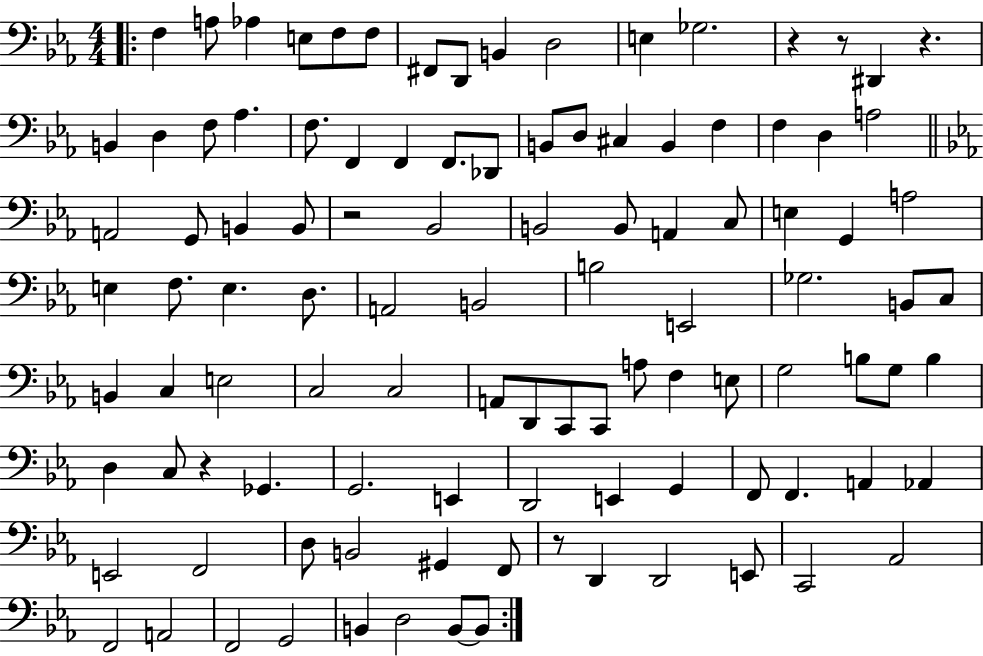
X:1
T:
M:4/4
L:1/8
K:Eb clef=bass
|: F,2 =A, _A,2 =E, F, F, | ^F,, D,, =B,,2 D,4 | =E,2 _G,6 | z2 z ^D,,2 z3 |
=B,,2 D,2 F, A,3 | F,3/2 F,,2 F,,2 F,,3/2 _D,, | =B,, D, ^C,2 =B,,2 F,2 | F,2 D,2 =A,4 ||
K:Cm clef=bass
=A,,4 G,, =B,,2 =B,, | z4 B,,4 | =B,,4 =B,, =A,,2 C, | =E,2 G,,2 =A,4 |
=E,2 F,3/2 =E,3 D,3/2 | =A,,4 =B,,4 | =B,4 =E,,4 | _G,6 =B,, C, |
=B,,2 C,2 =E,4 | C,4 C,4 | =A,, D,, C,, C,, =A, F,2 =E, | G,4 =B, G, =B,2 |
D,2 C, z2 _G,,3 | G,,6 =E,,2 | D,,4 =E,,2 G,,2 | F,, F,,3 =A,,2 _A,,2 |
=E,,4 F,,4 | D, =B,,4 ^G,,2 F,, | z D,,2 D,,4 =E,, | C,,4 A,,4 |
F,,4 =A,,4 | F,,4 G,,4 | =B,,2 D,4 =B,,- =B,, :|